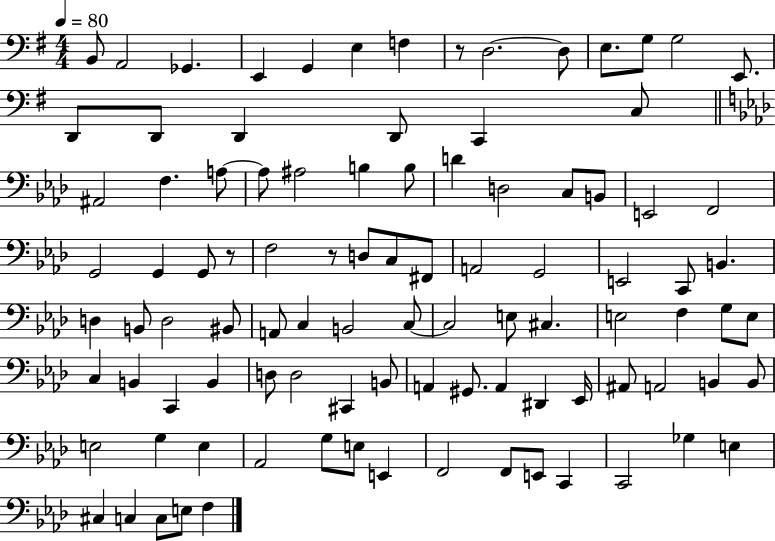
{
  \clef bass
  \numericTimeSignature
  \time 4/4
  \key g \major
  \tempo 4 = 80
  b,8 a,2 ges,4. | e,4 g,4 e4 f4 | r8 d2.~ d8 | e8. g8 g2 e,8. | \break d,8 d,8 d,4 d,8 c,4 c8 | \bar "||" \break \key aes \major ais,2 f4. a8~ | a8 ais2 b4 b8 | d'4 d2 c8 b,8 | e,2 f,2 | \break g,2 g,4 g,8 r8 | f2 r8 d8 c8 fis,8 | a,2 g,2 | e,2 c,8 b,4. | \break d4 b,8 d2 bis,8 | a,8 c4 b,2 c8~ | c2 e8 cis4. | e2 f4 g8 e8 | \break c4 b,4 c,4 b,4 | d8 d2 cis,4 b,8 | a,4 gis,8. a,4 dis,4 ees,16 | ais,8 a,2 b,4 b,8 | \break e2 g4 e4 | aes,2 g8 e8 e,4 | f,2 f,8 e,8 c,4 | c,2 ges4 e4 | \break cis4 c4 c8 e8 f4 | \bar "|."
}